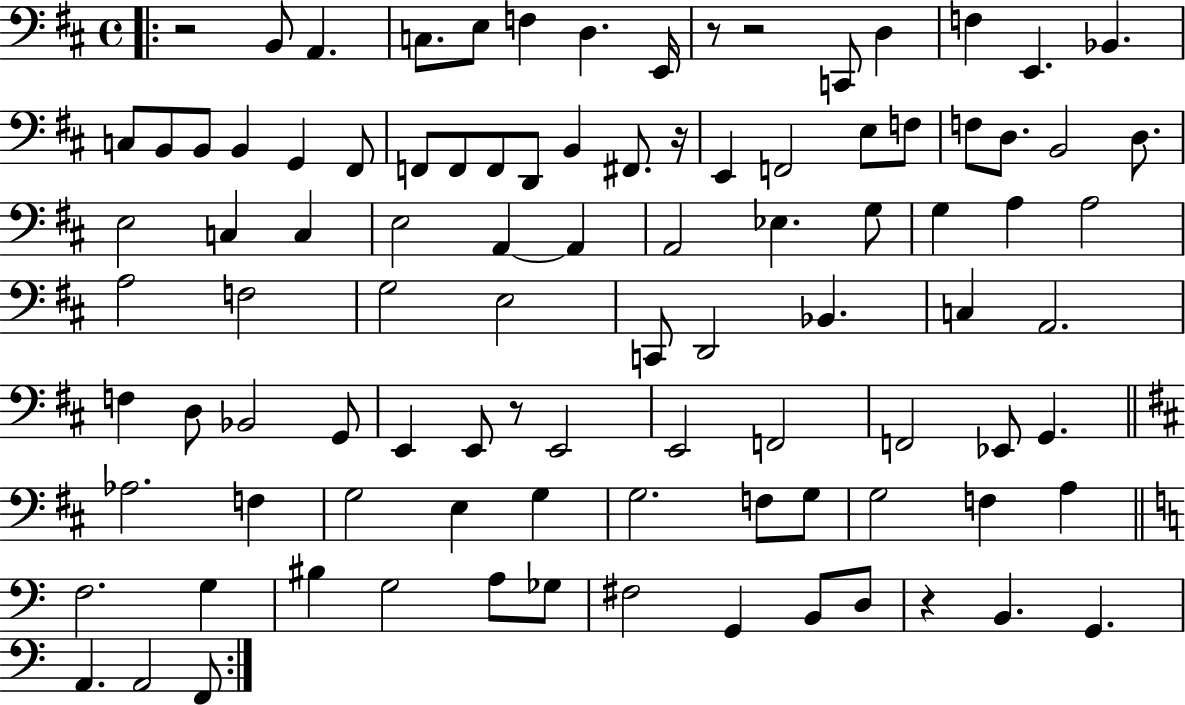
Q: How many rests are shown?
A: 6